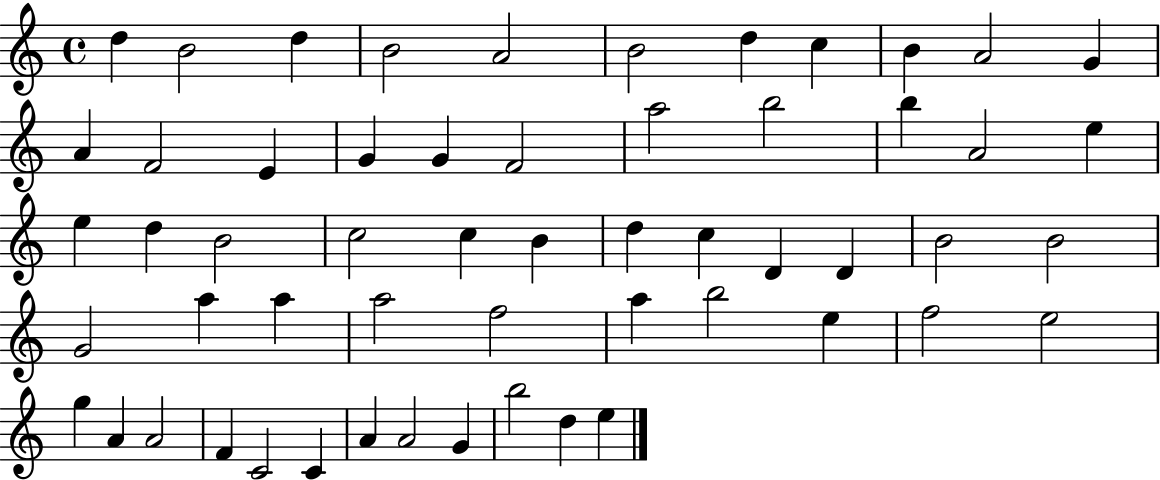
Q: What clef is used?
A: treble